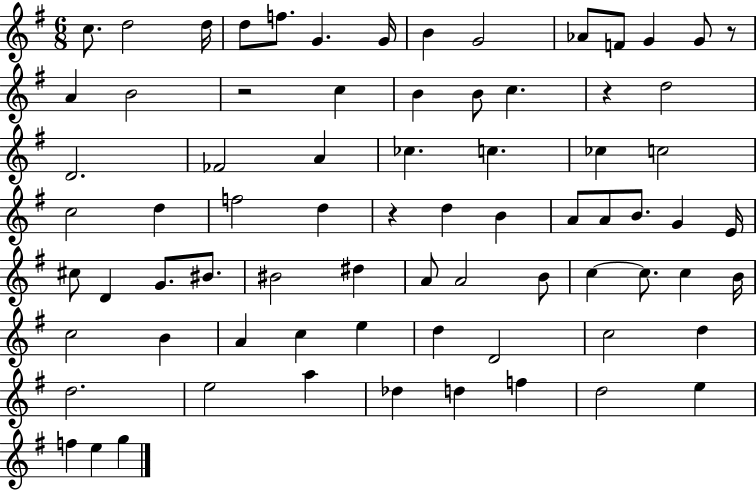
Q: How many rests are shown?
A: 4